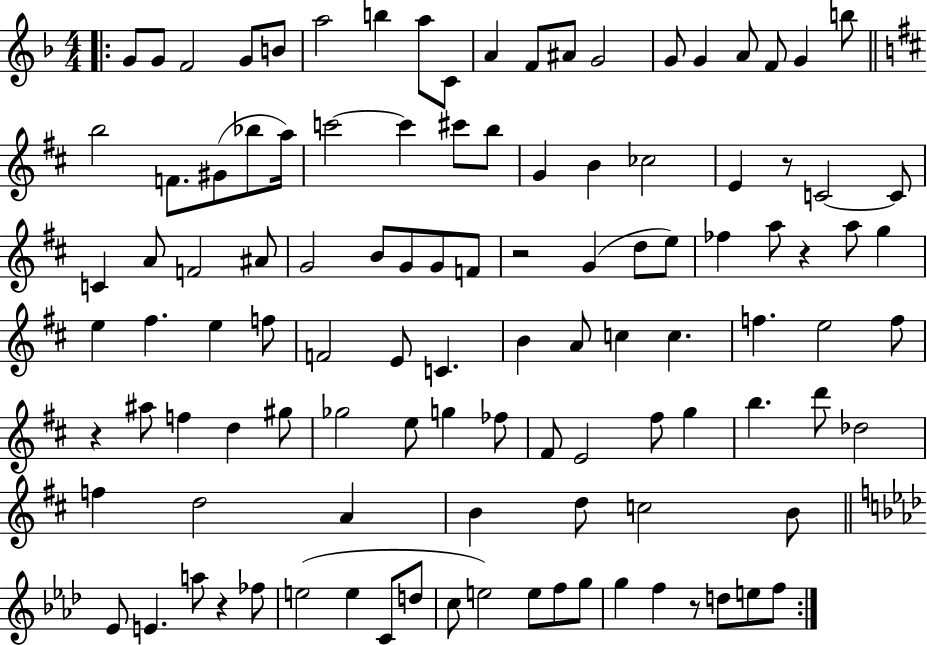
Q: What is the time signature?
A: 4/4